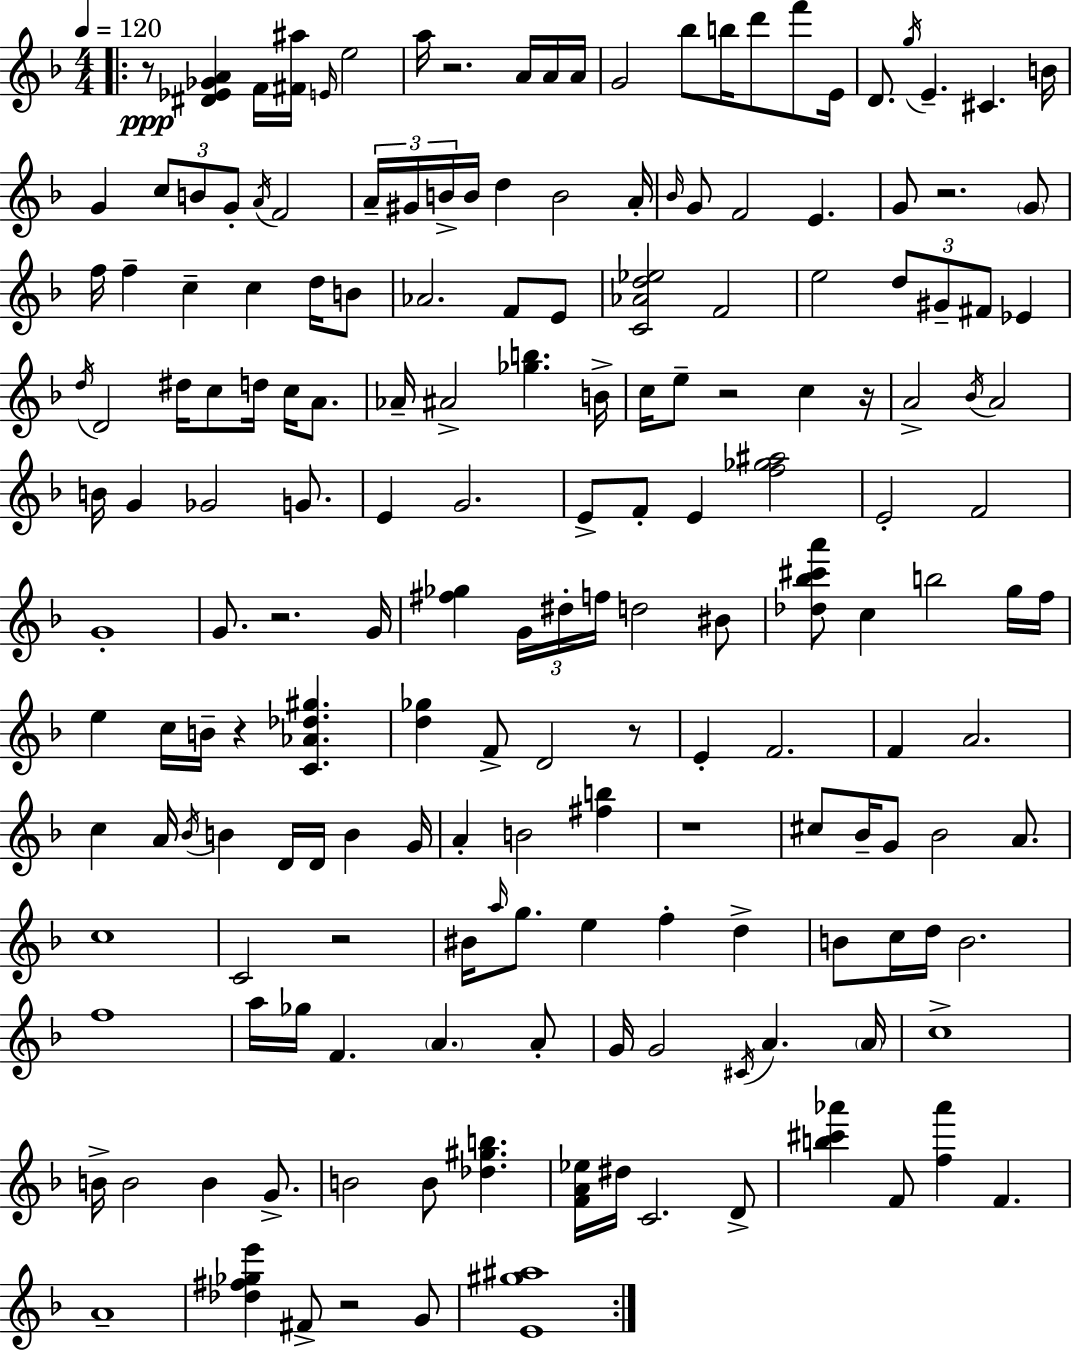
R/e [D#4,Eb4,Gb4,A4]/q F4/s [F#4,A#5]/s {E4/s} E5/h A5/s R/h. A4/s A4/s A4/s G4/h Bb5/e B5/s D6/e F6/e E4/s D4/e. {G5/s} E4/q. C#4/q. B4/s G4/q 3(C5/e B4/e G4/e) {A4/s} F4/h 3(A4/s G#4/s B4/s) B4/s D5/q B4/h A4/s {Bb4/s} G4/e F4/h E4/q. G4/e R/h. G4/e F5/s F5/q C5/q C5/q D5/s B4/e Ab4/h. F4/e E4/e [C4,Ab4,D5,Eb5]/h F4/h E5/h 3(D5/e G#4/e F#4/e) Eb4/q {D5/s} D4/h D#5/s C5/e D5/s C5/s A4/e. Ab4/s A#4/h [Gb5,B5]/q. B4/s C5/s E5/e R/h C5/q R/s A4/h {Bb4/s} A4/h B4/s G4/q Gb4/h G4/e. E4/q G4/h. E4/e F4/e E4/q [F5,Gb5,A#5]/h E4/h F4/h G4/w G4/e. R/h. G4/s [F#5,Gb5]/q 3(G4/s D#5/s F5/s) D5/h B#4/e [Db5,Bb5,C#6,A6]/e C5/q B5/h G5/s F5/s E5/q C5/s B4/s R/q [C4,Ab4,Db5,G#5]/q. [D5,Gb5]/q F4/e D4/h R/e E4/q F4/h. F4/q A4/h. C5/q A4/s {Bb4/s} B4/q D4/s D4/s B4/q G4/s A4/q B4/h [F#5,B5]/q R/w C#5/e Bb4/s G4/e Bb4/h A4/e. C5/w C4/h R/h B#4/s {A5/s} G5/e. E5/q F5/q D5/q B4/e C5/s D5/s B4/h. F5/w A5/s Gb5/s F4/q. A4/q. A4/e G4/s G4/h {C#4/s} A4/q. A4/s C5/w B4/s B4/h B4/q G4/e. B4/h B4/e [Db5,G#5,B5]/q. [F4,A4,Eb5]/s D#5/s C4/h. D4/e [B5,C#6,Ab6]/q F4/e [F5,Ab6]/q F4/q. A4/w [Db5,F#5,Gb5,E6]/q F#4/e R/h G4/e [E4,G#5,A#5]/w